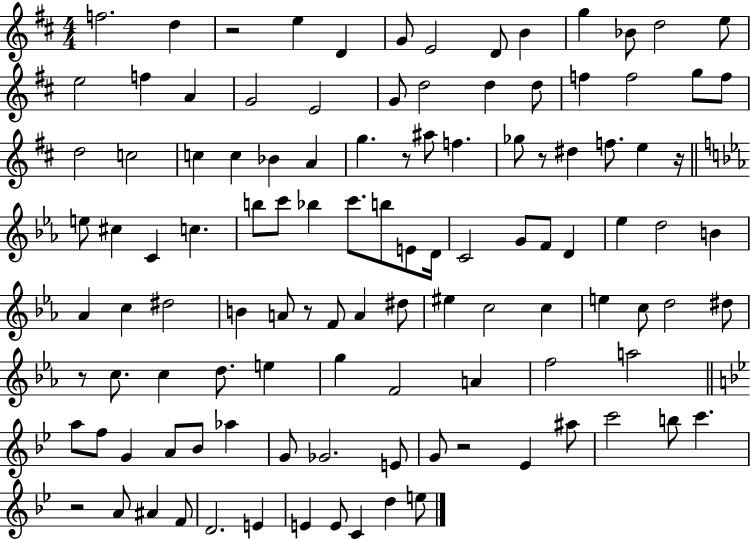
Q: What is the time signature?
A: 4/4